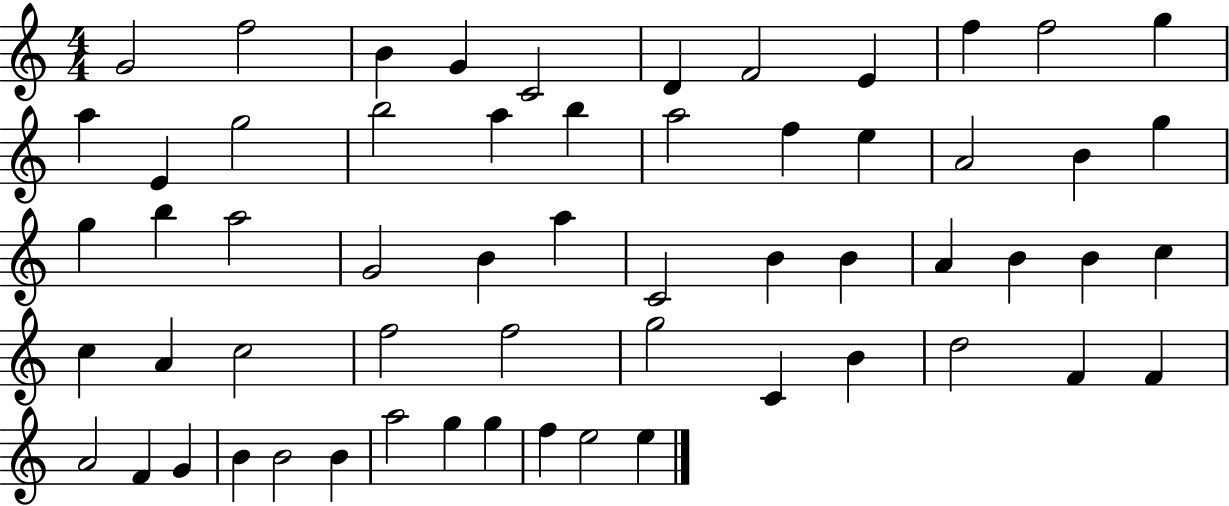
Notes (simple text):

G4/h F5/h B4/q G4/q C4/h D4/q F4/h E4/q F5/q F5/h G5/q A5/q E4/q G5/h B5/h A5/q B5/q A5/h F5/q E5/q A4/h B4/q G5/q G5/q B5/q A5/h G4/h B4/q A5/q C4/h B4/q B4/q A4/q B4/q B4/q C5/q C5/q A4/q C5/h F5/h F5/h G5/h C4/q B4/q D5/h F4/q F4/q A4/h F4/q G4/q B4/q B4/h B4/q A5/h G5/q G5/q F5/q E5/h E5/q